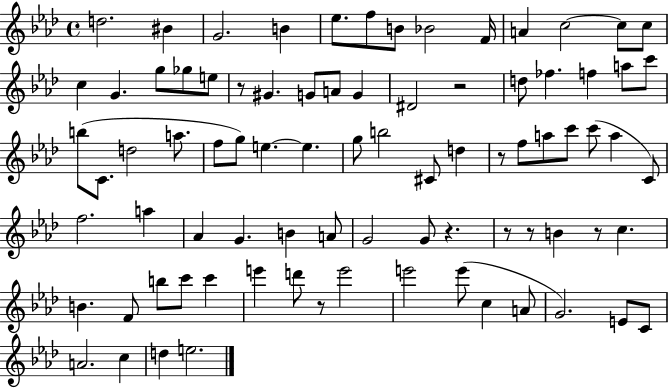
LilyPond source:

{
  \clef treble
  \time 4/4
  \defaultTimeSignature
  \key aes \major
  d''2. bis'4 | g'2. b'4 | ees''8. f''8 b'8 bes'2 f'16 | a'4 c''2~ c''8 c''8 | \break c''4 g'4. g''8 ges''8 e''8 | r8 gis'4. g'8 a'8 g'4 | dis'2 r2 | d''8 fes''4. f''4 a''8 c'''8 | \break b''8( c'8. d''2 a''8. | f''8 g''8) e''4.~ e''4. | g''8 b''2 cis'8 d''4 | r8 f''8 a''8 c'''8 c'''8( a''4 c'8) | \break f''2. a''4 | aes'4 g'4. b'4 a'8 | g'2 g'8 r4. | r8 r8 b'4 r8 c''4. | \break b'4. f'8 b''8 c'''8 c'''4 | e'''4 d'''8 r8 e'''2 | e'''2 e'''8( c''4 a'8 | g'2.) e'8 c'8 | \break a'2. c''4 | d''4 e''2. | \bar "|."
}